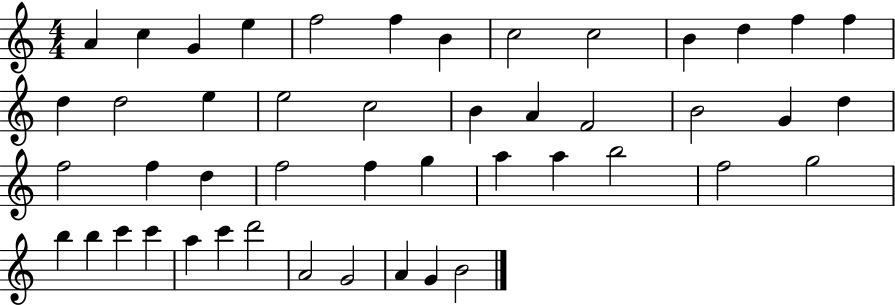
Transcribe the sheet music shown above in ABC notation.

X:1
T:
M:4/4
L:1/8
K:C
A2 c2 G2 e2 | f4 f2 B2 | c4 c4 | B2 d2 f2 f2 |
d2 d4 e2 | e4 c4 | B2 A2 F4 | B4 G2 d2 |
f4 f2 d2 | f4 f2 g2 | a2 a2 b4 | f4 g4 |
b2 b2 c'2 c'2 | a2 c'2 d'4 | A4 G4 | A2 G2 B4 |]